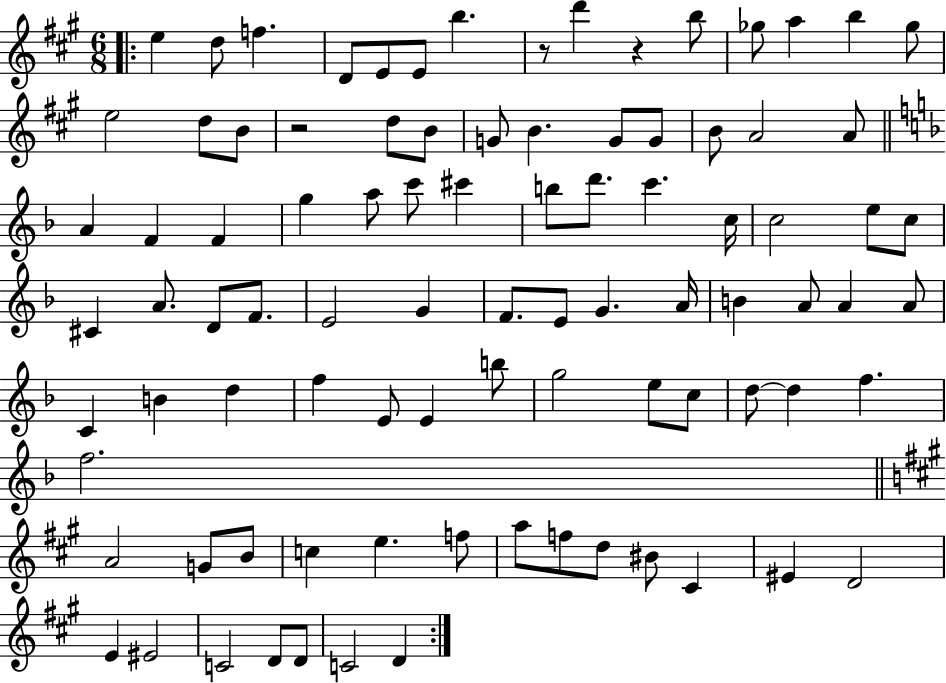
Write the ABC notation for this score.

X:1
T:
M:6/8
L:1/8
K:A
|: e2 d =f3 | D E E b3 | z d'2 z2 b | _g a2 b2 _g |
e4 d B | z4 d B | =G B3 =G =G | B A4 A ||
K:Dm
A2 F2 F2 | g2 a c' ^c'2 | =b d'3/2 c'3 c/2 | c4 e c |
^C2 A3/2 D F3/2 | E4 G2 | F3/2 E G3 A/2 | =B2 A A2 A |
C2 =B2 d2 | f2 E E2 =b | g4 e c | d- d2 f3 |
f6 ||
K:A
A4 =G B | =c2 e3 =f | a =f d ^B C2 | ^E2 D4 |
E2 ^E4 | =C4 D D | =C4 D2 :|